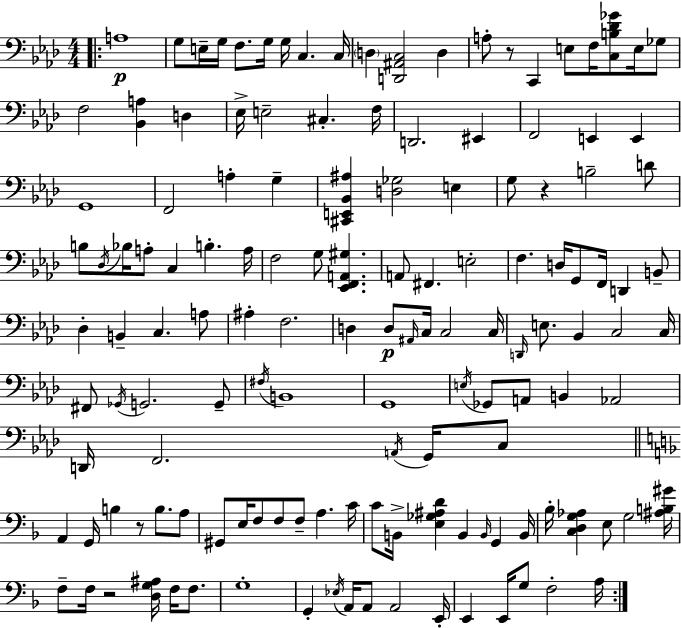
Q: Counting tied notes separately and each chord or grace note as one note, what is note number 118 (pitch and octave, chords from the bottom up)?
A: [A#3,B3,G#4]